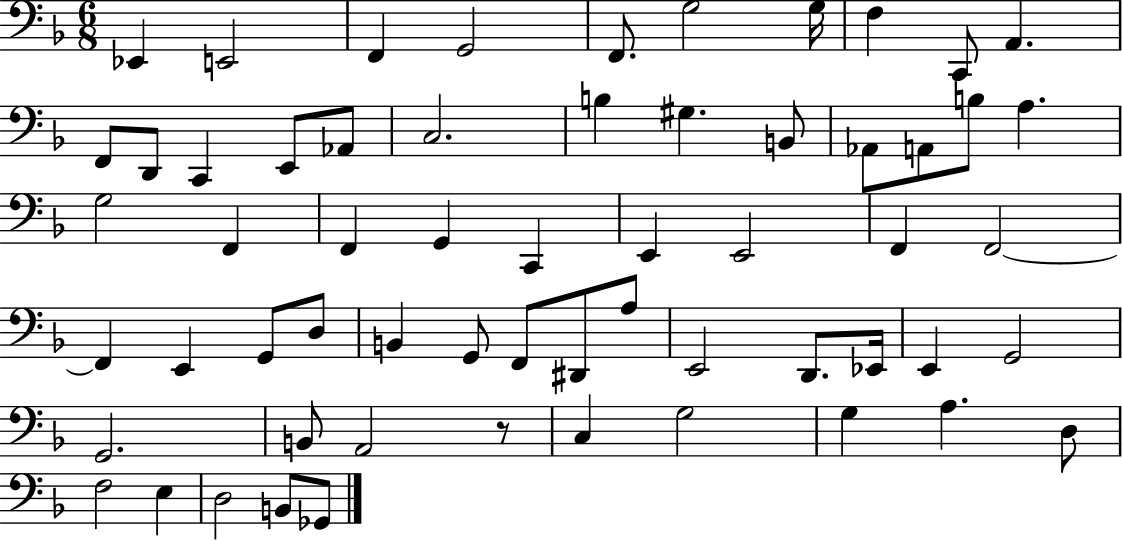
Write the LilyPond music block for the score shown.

{
  \clef bass
  \numericTimeSignature
  \time 6/8
  \key f \major
  ees,4 e,2 | f,4 g,2 | f,8. g2 g16 | f4 c,8 a,4. | \break f,8 d,8 c,4 e,8 aes,8 | c2. | b4 gis4. b,8 | aes,8 a,8 b8 a4. | \break g2 f,4 | f,4 g,4 c,4 | e,4 e,2 | f,4 f,2~ | \break f,4 e,4 g,8 d8 | b,4 g,8 f,8 dis,8 a8 | e,2 d,8. ees,16 | e,4 g,2 | \break g,2. | b,8 a,2 r8 | c4 g2 | g4 a4. d8 | \break f2 e4 | d2 b,8 ges,8 | \bar "|."
}